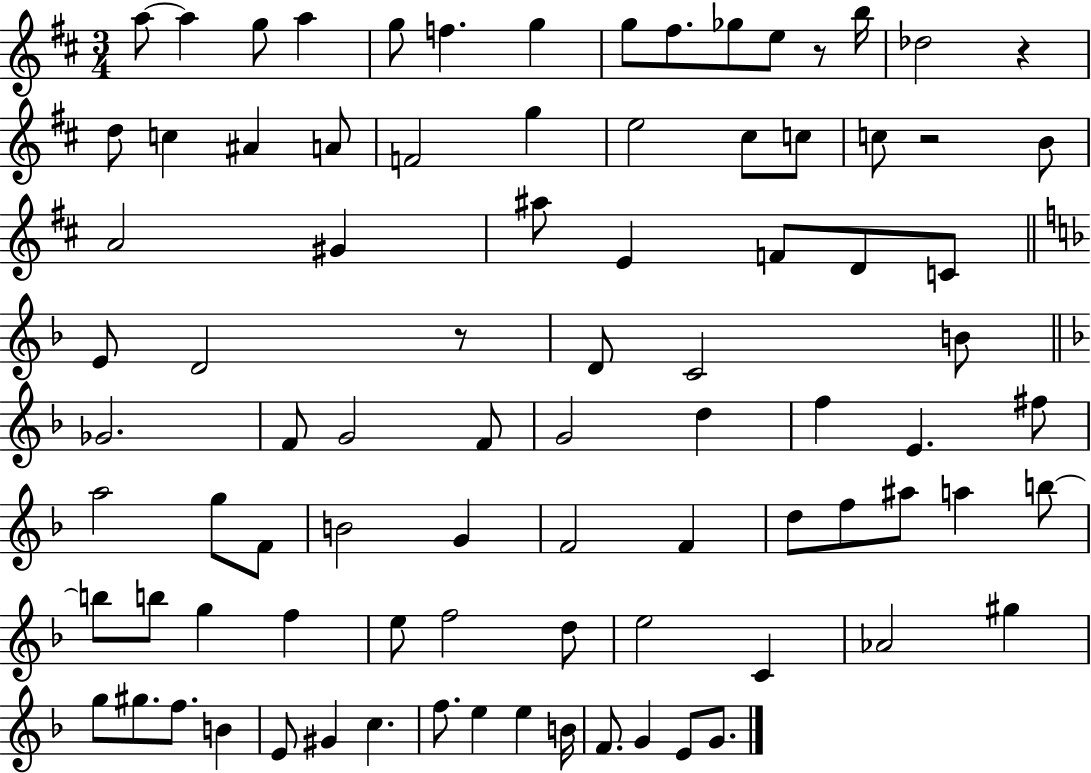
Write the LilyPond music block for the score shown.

{
  \clef treble
  \numericTimeSignature
  \time 3/4
  \key d \major
  a''8~ a''4 g''8 a''4 | g''8 f''4. g''4 | g''8 fis''8. ges''8 e''8 r8 b''16 | des''2 r4 | \break d''8 c''4 ais'4 a'8 | f'2 g''4 | e''2 cis''8 c''8 | c''8 r2 b'8 | \break a'2 gis'4 | ais''8 e'4 f'8 d'8 c'8 | \bar "||" \break \key f \major e'8 d'2 r8 | d'8 c'2 b'8 | \bar "||" \break \key d \minor ges'2. | f'8 g'2 f'8 | g'2 d''4 | f''4 e'4. fis''8 | \break a''2 g''8 f'8 | b'2 g'4 | f'2 f'4 | d''8 f''8 ais''8 a''4 b''8~ | \break b''8 b''8 g''4 f''4 | e''8 f''2 d''8 | e''2 c'4 | aes'2 gis''4 | \break g''8 gis''8. f''8. b'4 | e'8 gis'4 c''4. | f''8. e''4 e''4 b'16 | f'8. g'4 e'8 g'8. | \break \bar "|."
}